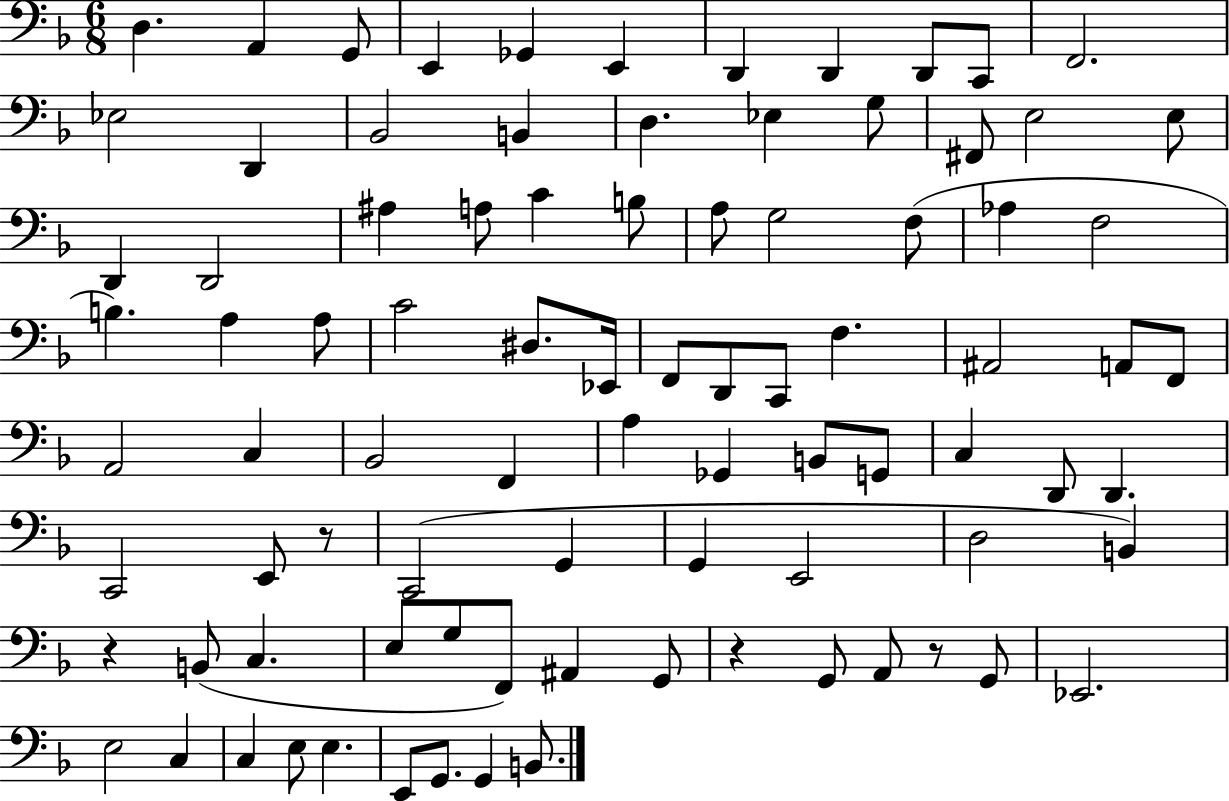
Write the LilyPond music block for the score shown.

{
  \clef bass
  \numericTimeSignature
  \time 6/8
  \key f \major
  d4. a,4 g,8 | e,4 ges,4 e,4 | d,4 d,4 d,8 c,8 | f,2. | \break ees2 d,4 | bes,2 b,4 | d4. ees4 g8 | fis,8 e2 e8 | \break d,4 d,2 | ais4 a8 c'4 b8 | a8 g2 f8( | aes4 f2 | \break b4.) a4 a8 | c'2 dis8. ees,16 | f,8 d,8 c,8 f4. | ais,2 a,8 f,8 | \break a,2 c4 | bes,2 f,4 | a4 ges,4 b,8 g,8 | c4 d,8 d,4. | \break c,2 e,8 r8 | c,2( g,4 | g,4 e,2 | d2 b,4) | \break r4 b,8( c4. | e8 g8 f,8) ais,4 g,8 | r4 g,8 a,8 r8 g,8 | ees,2. | \break e2 c4 | c4 e8 e4. | e,8 g,8. g,4 b,8. | \bar "|."
}